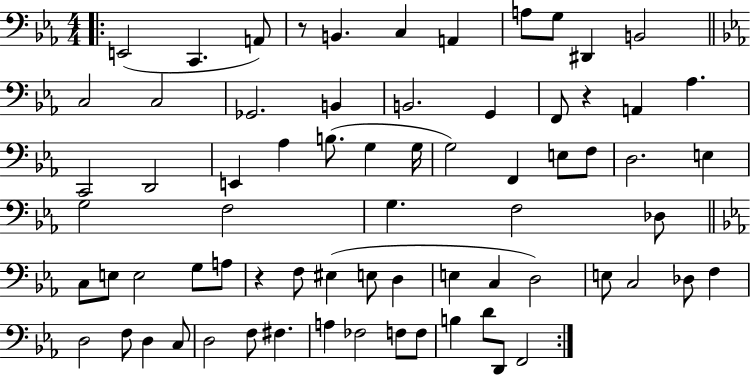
X:1
T:
M:4/4
L:1/8
K:Eb clef=bass
|: (=E,,4 C,,3 =A,,) | z =B,,3 C,2 =A,,2 | =A, G, ^D,,2 =B,,4 ||
K:Eb clef=bass
C,4 C,4 | _G,,6 =B,,2 | =B,,6 G,,2 | F,, z2 =A,,2 _A,3 |
C,,4 D,,4 | =E,,2 A,2 (=B,3/2 G,2 G,/2 | G,4) F,,2 =E, F, | D,6 =E,2 |
G,4 F,4 | G,3 F,4 _D, ||
K:Cm clef=bass
C, =E, =E,4 G, =A, | z2 F, (^E,2 =E, D,2 | =E,2 C,2 D,4) | =E, C,4 _D, F,2 |
D,4 F, D,2 C, | D,4 F, ^F,3 | =A,2 _F,4 =F, =F, | =B,2 D D,, F,,4 :|